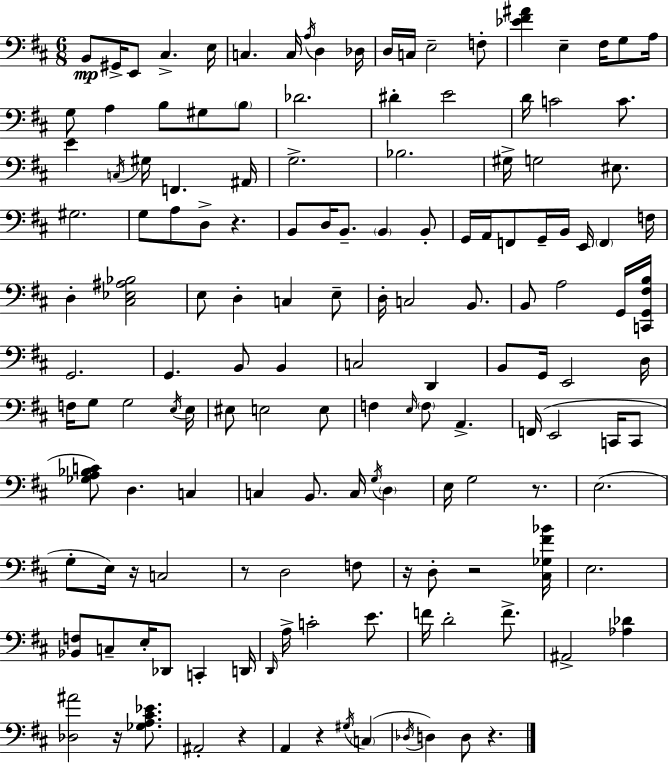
{
  \clef bass
  \numericTimeSignature
  \time 6/8
  \key d \major
  b,8\mp gis,16-> e,8 cis4.-> e16 | c4. c16 \acciaccatura { a16 } d4 des16 | d16 c16 e2-- f8-. | <ees' fis' ais'>4 e4-- fis16 g8 a16 | \break g8 a4 b8 gis8 \parenthesize b8 | des'2. | dis'4-. e'2 | d'16 c'2 c'8. | \break e'4 \acciaccatura { c16 } gis16 f,4. ais,16 | g2.-> | bes2. | gis16-> g2 eis8. | \break gis2. | g8 a8 d8-> r4. | b,8 d16 b,8.-- \parenthesize b,4 b,8-. | g,16 a,16 f,8 g,16-- b,16 e,16 \parenthesize f,4 f16 | \break d4-. <cis ees ais bes>2 | e8 d4-. c4 e8-- | d16-. c2 b,8. | b,8 a2 g,16 <c, g, fis b>16 | \break g,2. | g,4. b,8 b,4 | c2 d,4 | b,8 g,16 e,2 d16 | \break f16 g8 g2 \acciaccatura { e16 } e16 | eis8 e2 e8 | f4 \grace { e16 } \parenthesize f8 a,4.-> | f,16( e,2 c,16 c,8 | \break <ges a bes c'>8) d4. c4 | c4 b,8. c16 \acciaccatura { g16 } \parenthesize d4 | e16 g2 r8. | e2.( | \break g8-. e16) r16 c2 | r8 d2 f8 | r16 d8-. r2 <cis ges fis' bes'>16 | e2. | \break <bes, f>8 c8-- e16-. des,8 c,4-. d,16 | \grace { d,16 } a16-> c'2-. e'8. | f'16 d'2-. f'8.-> | ais,2-> <aes des'>4 | \break <des ais'>2 r16 <ges a cis' ees'>8. | ais,2-. r4 | a,4 r4 \acciaccatura { gis16 }( \parenthesize c4 | \acciaccatura { des16 }) d4 d8 r4. | \break \bar "|."
}